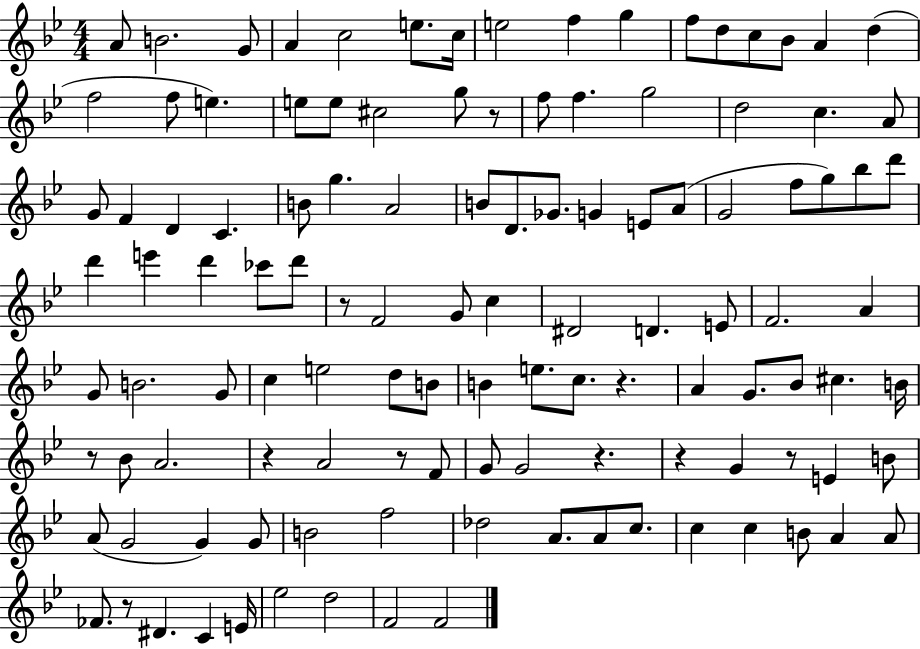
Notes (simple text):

A4/e B4/h. G4/e A4/q C5/h E5/e. C5/s E5/h F5/q G5/q F5/e D5/e C5/e Bb4/e A4/q D5/q F5/h F5/e E5/q. E5/e E5/e C#5/h G5/e R/e F5/e F5/q. G5/h D5/h C5/q. A4/e G4/e F4/q D4/q C4/q. B4/e G5/q. A4/h B4/e D4/e. Gb4/e. G4/q E4/e A4/e G4/h F5/e G5/e Bb5/e D6/e D6/q E6/q D6/q Cb6/e D6/e R/e F4/h G4/e C5/q D#4/h D4/q. E4/e F4/h. A4/q G4/e B4/h. G4/e C5/q E5/h D5/e B4/e B4/q E5/e. C5/e. R/q. A4/q G4/e. Bb4/e C#5/q. B4/s R/e Bb4/e A4/h. R/q A4/h R/e F4/e G4/e G4/h R/q. R/q G4/q R/e E4/q B4/e A4/e G4/h G4/q G4/e B4/h F5/h Db5/h A4/e. A4/e C5/e. C5/q C5/q B4/e A4/q A4/e Fb4/e. R/e D#4/q. C4/q E4/s Eb5/h D5/h F4/h F4/h